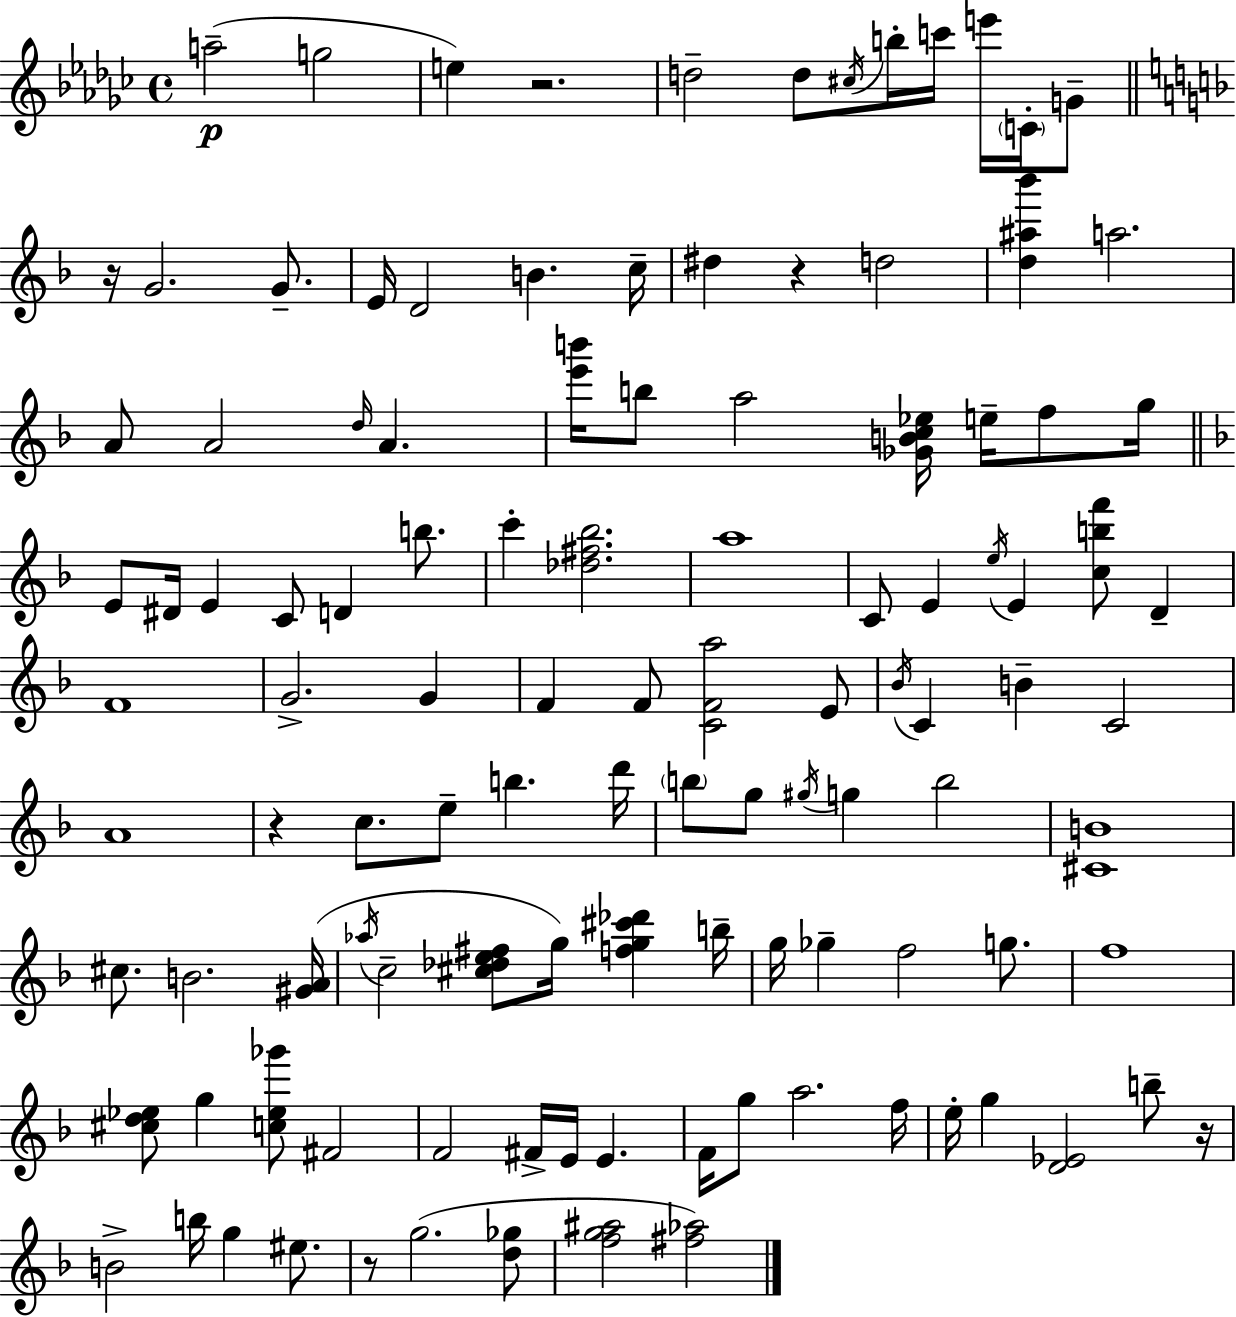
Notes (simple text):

A5/h G5/h E5/q R/h. D5/h D5/e {C#5/s} B5/s C6/s E6/s C4/s G4/e R/s G4/h. G4/e. E4/s D4/h B4/q. C5/s D#5/q R/q D5/h [D5,A#5,Bb6]/q A5/h. A4/e A4/h {D5/s} A4/q. [E6,B6]/s B5/e A5/h [Gb4,B4,C5,Eb5]/s E5/s F5/e G5/s E4/e D#4/s E4/q C4/e D4/q B5/e. C6/q [Db5,F#5,Bb5]/h. A5/w C4/e E4/q {E5/s} E4/q [C5,B5,F6]/e D4/q F4/w G4/h. G4/q F4/q F4/e [C4,F4,A5]/h E4/e {Bb4/s} C4/q B4/q C4/h A4/w R/q C5/e. E5/e B5/q. D6/s B5/e G5/e {G#5/s} G5/q B5/h [C#4,B4]/w C#5/e. B4/h. [G#4,A4]/s {Ab5/s} C5/h [C#5,Db5,E5,F#5]/e G5/s [F5,G5,C#6,Db6]/q B5/s G5/s Gb5/q F5/h G5/e. F5/w [C#5,D5,Eb5]/e G5/q [C5,Eb5,Gb6]/e F#4/h F4/h F#4/s E4/s E4/q. F4/s G5/e A5/h. F5/s E5/s G5/q [D4,Eb4]/h B5/e R/s B4/h B5/s G5/q E#5/e. R/e G5/h. [D5,Gb5]/e [F5,G5,A#5]/h [F#5,Ab5]/h